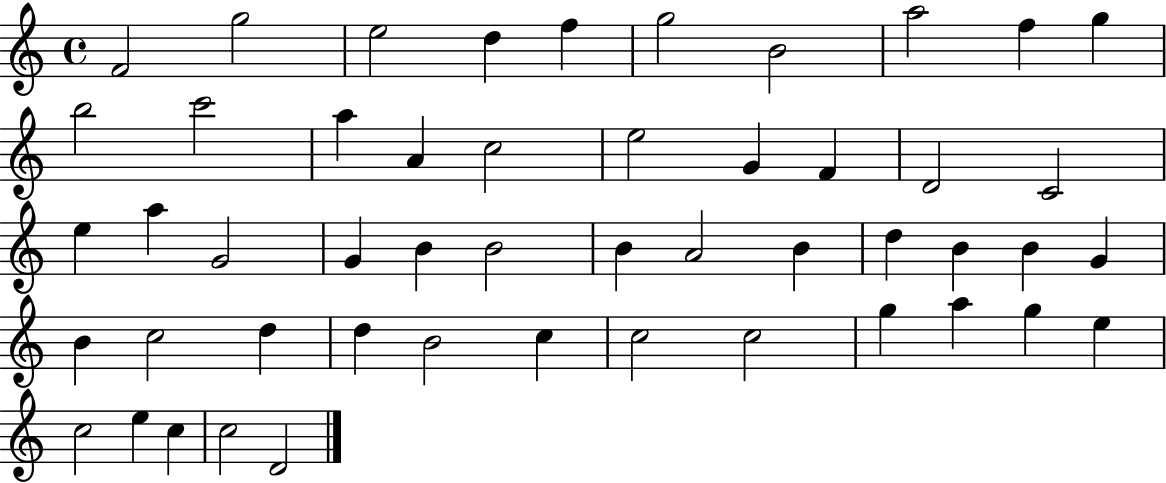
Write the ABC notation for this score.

X:1
T:
M:C
L:1/8
K:C
F4 g4 | e4 d2 f2 | g4 B4 | a4 f2 g2 |
b4 c'4 | a2 A2 c4 | e4 G2 F2 | D4 C4 |
e2 a2 G4 | G2 B2 B4 | B2 A4 B2 | d2 B2 B2 G2 |
B2 c4 d2 | d2 B4 c2 | c4 c4 | g2 a2 g2 e2 |
c4 e2 c2 | c4 D4 |]